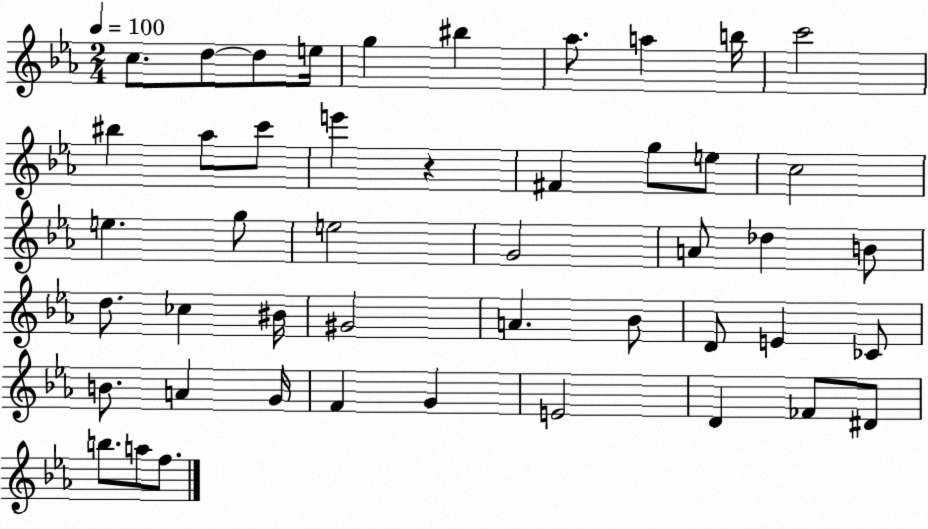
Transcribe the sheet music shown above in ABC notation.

X:1
T:
M:2/4
L:1/8
Q:1/4=100
K:Eb
c3/2 d- d =e/2 | g2 ^b2 | a3/2 =a2 =b/2 | c'4 |
^b2 a c' | =e'2 z2 | ^F2 g =e | c4 |
=e3 g | =e4 | G4 | =A _d2 =B |
d3/2 _c2 ^B/2 | ^G4 | =A3 B | D =E2 _C |
=B3/2 =A2 G/2 | F2 G2 | =E4 | D2 _F ^D |
=b3/2 =a f3/2 |]